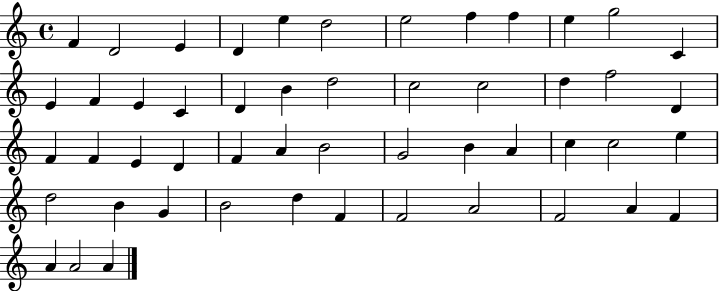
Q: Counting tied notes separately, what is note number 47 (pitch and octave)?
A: A4